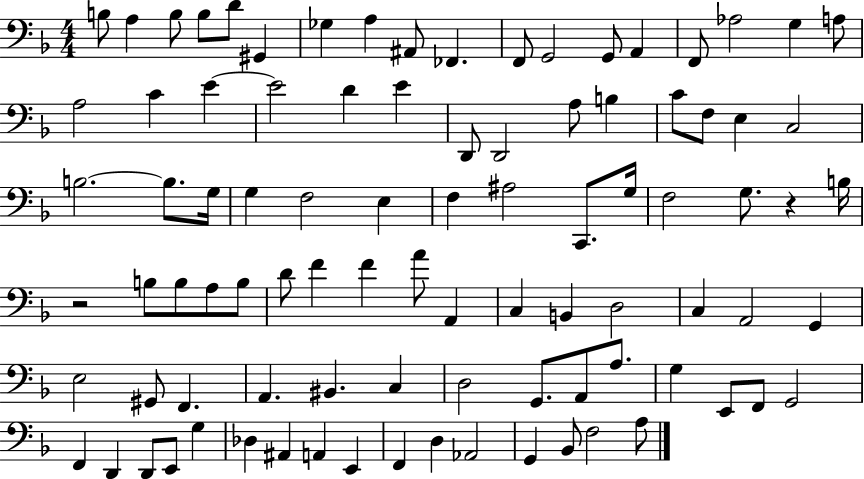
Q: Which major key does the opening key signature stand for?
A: F major